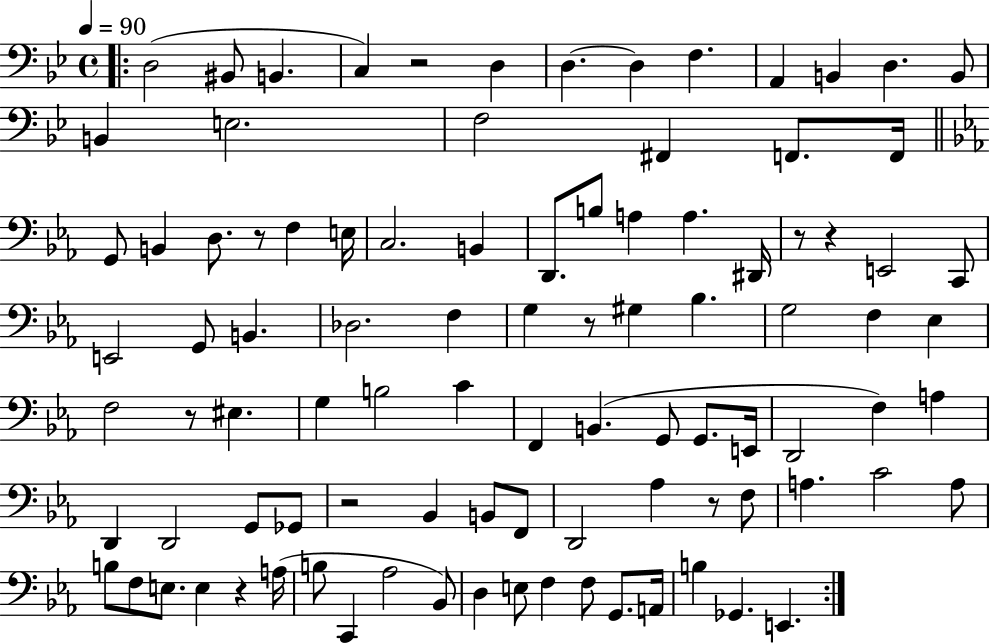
{
  \clef bass
  \time 4/4
  \defaultTimeSignature
  \key bes \major
  \tempo 4 = 90
  \repeat volta 2 { \bar ".|:" d2( bis,8 b,4. | c4) r2 d4 | d4.~ d4 f4. | a,4 b,4 d4. b,8 | \break b,4 e2. | f2 fis,4 f,8. f,16 | \bar "||" \break \key ees \major g,8 b,4 d8. r8 f4 e16 | c2. b,4 | d,8. b8 a4 a4. dis,16 | r8 r4 e,2 c,8 | \break e,2 g,8 b,4. | des2. f4 | g4 r8 gis4 bes4. | g2 f4 ees4 | \break f2 r8 eis4. | g4 b2 c'4 | f,4 b,4.( g,8 g,8. e,16 | d,2 f4) a4 | \break d,4 d,2 g,8 ges,8 | r2 bes,4 b,8 f,8 | d,2 aes4 r8 f8 | a4. c'2 a8 | \break b8 f8 e8. e4 r4 a16( | b8 c,4 aes2 bes,8) | d4 e8 f4 f8 g,8. a,16 | b4 ges,4. e,4. | \break }
}